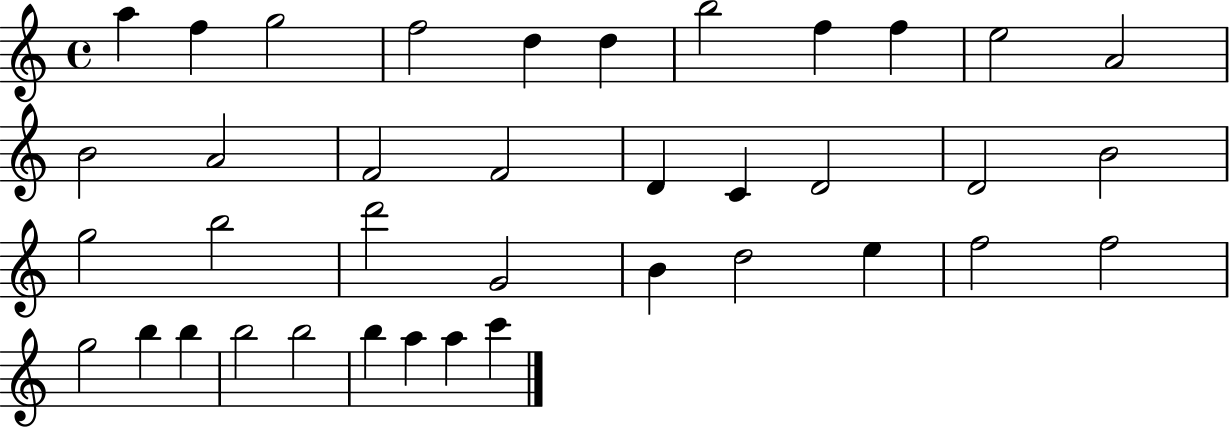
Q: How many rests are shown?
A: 0